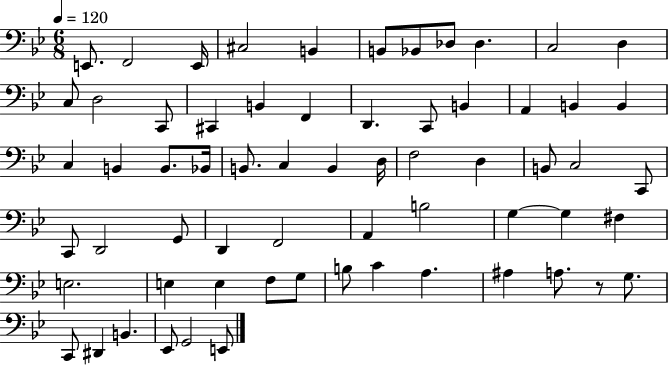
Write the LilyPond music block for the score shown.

{
  \clef bass
  \numericTimeSignature
  \time 6/8
  \key bes \major
  \tempo 4 = 120
  e,8. f,2 e,16 | cis2 b,4 | b,8 bes,8 des8 des4. | c2 d4 | \break c8 d2 c,8 | cis,4 b,4 f,4 | d,4. c,8 b,4 | a,4 b,4 b,4 | \break c4 b,4 b,8. bes,16 | b,8. c4 b,4 d16 | f2 d4 | b,8 c2 c,8 | \break c,8 d,2 g,8 | d,4 f,2 | a,4 b2 | g4~ g4 fis4 | \break e2. | e4 e4 f8 g8 | b8 c'4 a4. | ais4 a8. r8 g8. | \break c,8 dis,4 b,4. | ees,8 g,2 e,8 | \bar "|."
}